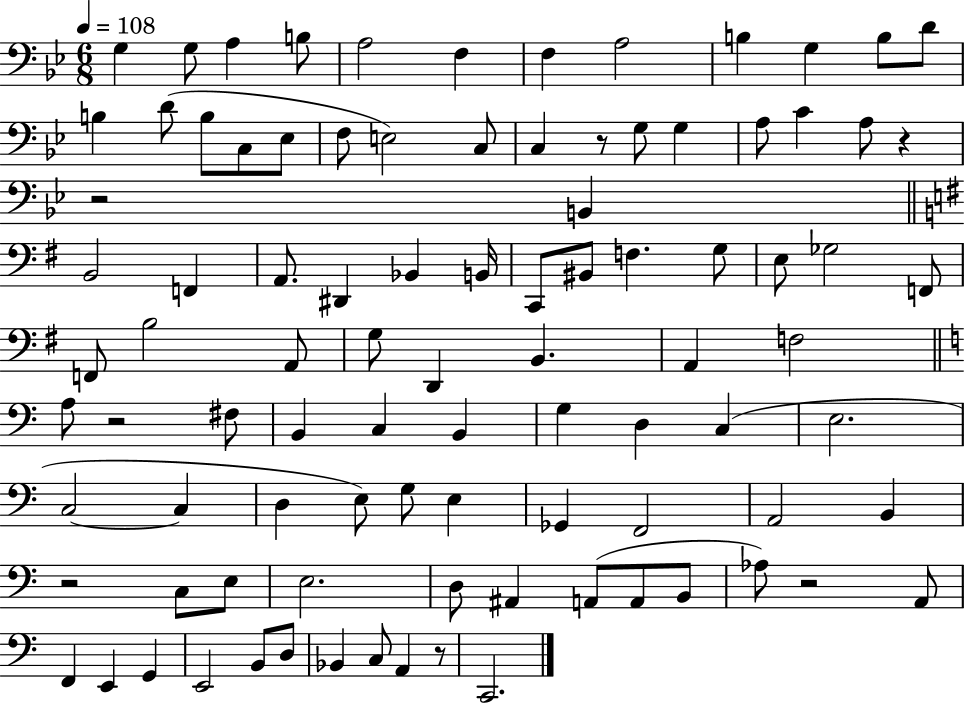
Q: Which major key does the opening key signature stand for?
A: Bb major